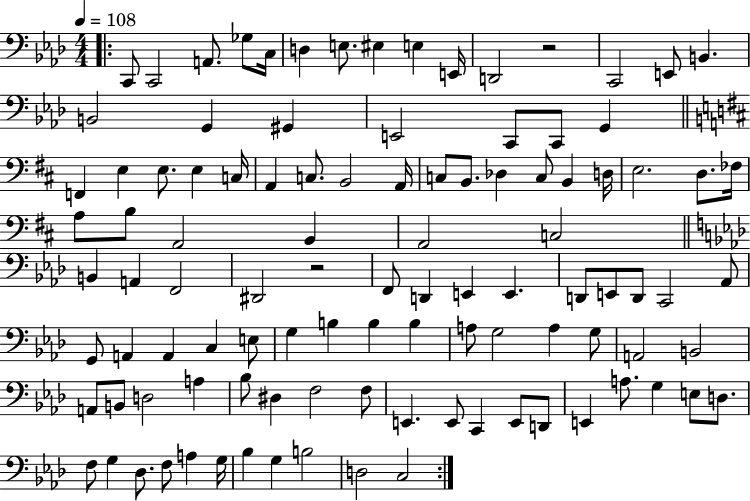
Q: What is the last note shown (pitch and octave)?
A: C3